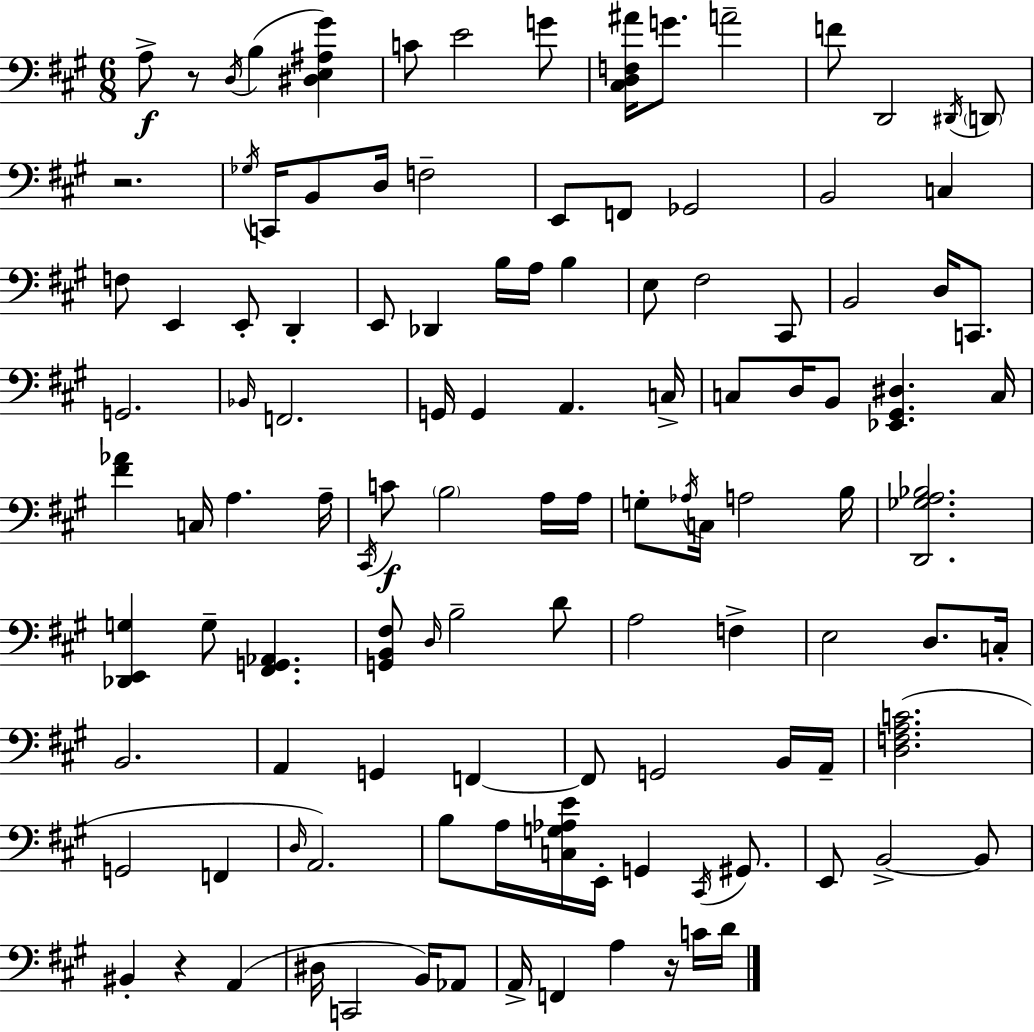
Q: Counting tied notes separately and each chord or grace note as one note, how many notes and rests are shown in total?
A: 116